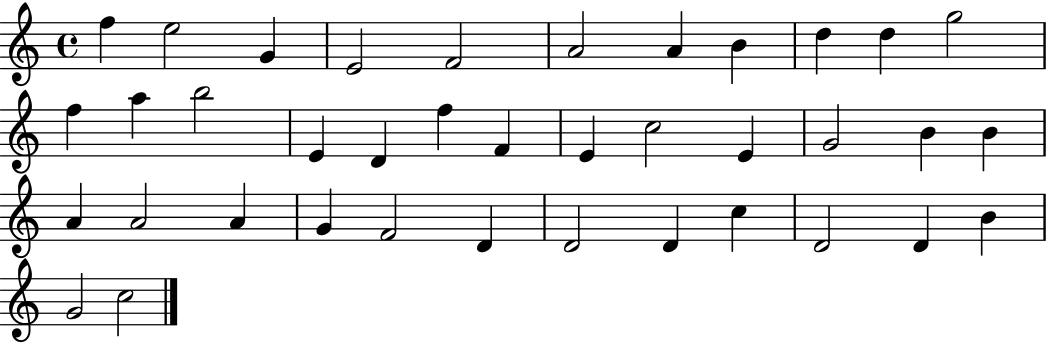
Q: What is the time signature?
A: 4/4